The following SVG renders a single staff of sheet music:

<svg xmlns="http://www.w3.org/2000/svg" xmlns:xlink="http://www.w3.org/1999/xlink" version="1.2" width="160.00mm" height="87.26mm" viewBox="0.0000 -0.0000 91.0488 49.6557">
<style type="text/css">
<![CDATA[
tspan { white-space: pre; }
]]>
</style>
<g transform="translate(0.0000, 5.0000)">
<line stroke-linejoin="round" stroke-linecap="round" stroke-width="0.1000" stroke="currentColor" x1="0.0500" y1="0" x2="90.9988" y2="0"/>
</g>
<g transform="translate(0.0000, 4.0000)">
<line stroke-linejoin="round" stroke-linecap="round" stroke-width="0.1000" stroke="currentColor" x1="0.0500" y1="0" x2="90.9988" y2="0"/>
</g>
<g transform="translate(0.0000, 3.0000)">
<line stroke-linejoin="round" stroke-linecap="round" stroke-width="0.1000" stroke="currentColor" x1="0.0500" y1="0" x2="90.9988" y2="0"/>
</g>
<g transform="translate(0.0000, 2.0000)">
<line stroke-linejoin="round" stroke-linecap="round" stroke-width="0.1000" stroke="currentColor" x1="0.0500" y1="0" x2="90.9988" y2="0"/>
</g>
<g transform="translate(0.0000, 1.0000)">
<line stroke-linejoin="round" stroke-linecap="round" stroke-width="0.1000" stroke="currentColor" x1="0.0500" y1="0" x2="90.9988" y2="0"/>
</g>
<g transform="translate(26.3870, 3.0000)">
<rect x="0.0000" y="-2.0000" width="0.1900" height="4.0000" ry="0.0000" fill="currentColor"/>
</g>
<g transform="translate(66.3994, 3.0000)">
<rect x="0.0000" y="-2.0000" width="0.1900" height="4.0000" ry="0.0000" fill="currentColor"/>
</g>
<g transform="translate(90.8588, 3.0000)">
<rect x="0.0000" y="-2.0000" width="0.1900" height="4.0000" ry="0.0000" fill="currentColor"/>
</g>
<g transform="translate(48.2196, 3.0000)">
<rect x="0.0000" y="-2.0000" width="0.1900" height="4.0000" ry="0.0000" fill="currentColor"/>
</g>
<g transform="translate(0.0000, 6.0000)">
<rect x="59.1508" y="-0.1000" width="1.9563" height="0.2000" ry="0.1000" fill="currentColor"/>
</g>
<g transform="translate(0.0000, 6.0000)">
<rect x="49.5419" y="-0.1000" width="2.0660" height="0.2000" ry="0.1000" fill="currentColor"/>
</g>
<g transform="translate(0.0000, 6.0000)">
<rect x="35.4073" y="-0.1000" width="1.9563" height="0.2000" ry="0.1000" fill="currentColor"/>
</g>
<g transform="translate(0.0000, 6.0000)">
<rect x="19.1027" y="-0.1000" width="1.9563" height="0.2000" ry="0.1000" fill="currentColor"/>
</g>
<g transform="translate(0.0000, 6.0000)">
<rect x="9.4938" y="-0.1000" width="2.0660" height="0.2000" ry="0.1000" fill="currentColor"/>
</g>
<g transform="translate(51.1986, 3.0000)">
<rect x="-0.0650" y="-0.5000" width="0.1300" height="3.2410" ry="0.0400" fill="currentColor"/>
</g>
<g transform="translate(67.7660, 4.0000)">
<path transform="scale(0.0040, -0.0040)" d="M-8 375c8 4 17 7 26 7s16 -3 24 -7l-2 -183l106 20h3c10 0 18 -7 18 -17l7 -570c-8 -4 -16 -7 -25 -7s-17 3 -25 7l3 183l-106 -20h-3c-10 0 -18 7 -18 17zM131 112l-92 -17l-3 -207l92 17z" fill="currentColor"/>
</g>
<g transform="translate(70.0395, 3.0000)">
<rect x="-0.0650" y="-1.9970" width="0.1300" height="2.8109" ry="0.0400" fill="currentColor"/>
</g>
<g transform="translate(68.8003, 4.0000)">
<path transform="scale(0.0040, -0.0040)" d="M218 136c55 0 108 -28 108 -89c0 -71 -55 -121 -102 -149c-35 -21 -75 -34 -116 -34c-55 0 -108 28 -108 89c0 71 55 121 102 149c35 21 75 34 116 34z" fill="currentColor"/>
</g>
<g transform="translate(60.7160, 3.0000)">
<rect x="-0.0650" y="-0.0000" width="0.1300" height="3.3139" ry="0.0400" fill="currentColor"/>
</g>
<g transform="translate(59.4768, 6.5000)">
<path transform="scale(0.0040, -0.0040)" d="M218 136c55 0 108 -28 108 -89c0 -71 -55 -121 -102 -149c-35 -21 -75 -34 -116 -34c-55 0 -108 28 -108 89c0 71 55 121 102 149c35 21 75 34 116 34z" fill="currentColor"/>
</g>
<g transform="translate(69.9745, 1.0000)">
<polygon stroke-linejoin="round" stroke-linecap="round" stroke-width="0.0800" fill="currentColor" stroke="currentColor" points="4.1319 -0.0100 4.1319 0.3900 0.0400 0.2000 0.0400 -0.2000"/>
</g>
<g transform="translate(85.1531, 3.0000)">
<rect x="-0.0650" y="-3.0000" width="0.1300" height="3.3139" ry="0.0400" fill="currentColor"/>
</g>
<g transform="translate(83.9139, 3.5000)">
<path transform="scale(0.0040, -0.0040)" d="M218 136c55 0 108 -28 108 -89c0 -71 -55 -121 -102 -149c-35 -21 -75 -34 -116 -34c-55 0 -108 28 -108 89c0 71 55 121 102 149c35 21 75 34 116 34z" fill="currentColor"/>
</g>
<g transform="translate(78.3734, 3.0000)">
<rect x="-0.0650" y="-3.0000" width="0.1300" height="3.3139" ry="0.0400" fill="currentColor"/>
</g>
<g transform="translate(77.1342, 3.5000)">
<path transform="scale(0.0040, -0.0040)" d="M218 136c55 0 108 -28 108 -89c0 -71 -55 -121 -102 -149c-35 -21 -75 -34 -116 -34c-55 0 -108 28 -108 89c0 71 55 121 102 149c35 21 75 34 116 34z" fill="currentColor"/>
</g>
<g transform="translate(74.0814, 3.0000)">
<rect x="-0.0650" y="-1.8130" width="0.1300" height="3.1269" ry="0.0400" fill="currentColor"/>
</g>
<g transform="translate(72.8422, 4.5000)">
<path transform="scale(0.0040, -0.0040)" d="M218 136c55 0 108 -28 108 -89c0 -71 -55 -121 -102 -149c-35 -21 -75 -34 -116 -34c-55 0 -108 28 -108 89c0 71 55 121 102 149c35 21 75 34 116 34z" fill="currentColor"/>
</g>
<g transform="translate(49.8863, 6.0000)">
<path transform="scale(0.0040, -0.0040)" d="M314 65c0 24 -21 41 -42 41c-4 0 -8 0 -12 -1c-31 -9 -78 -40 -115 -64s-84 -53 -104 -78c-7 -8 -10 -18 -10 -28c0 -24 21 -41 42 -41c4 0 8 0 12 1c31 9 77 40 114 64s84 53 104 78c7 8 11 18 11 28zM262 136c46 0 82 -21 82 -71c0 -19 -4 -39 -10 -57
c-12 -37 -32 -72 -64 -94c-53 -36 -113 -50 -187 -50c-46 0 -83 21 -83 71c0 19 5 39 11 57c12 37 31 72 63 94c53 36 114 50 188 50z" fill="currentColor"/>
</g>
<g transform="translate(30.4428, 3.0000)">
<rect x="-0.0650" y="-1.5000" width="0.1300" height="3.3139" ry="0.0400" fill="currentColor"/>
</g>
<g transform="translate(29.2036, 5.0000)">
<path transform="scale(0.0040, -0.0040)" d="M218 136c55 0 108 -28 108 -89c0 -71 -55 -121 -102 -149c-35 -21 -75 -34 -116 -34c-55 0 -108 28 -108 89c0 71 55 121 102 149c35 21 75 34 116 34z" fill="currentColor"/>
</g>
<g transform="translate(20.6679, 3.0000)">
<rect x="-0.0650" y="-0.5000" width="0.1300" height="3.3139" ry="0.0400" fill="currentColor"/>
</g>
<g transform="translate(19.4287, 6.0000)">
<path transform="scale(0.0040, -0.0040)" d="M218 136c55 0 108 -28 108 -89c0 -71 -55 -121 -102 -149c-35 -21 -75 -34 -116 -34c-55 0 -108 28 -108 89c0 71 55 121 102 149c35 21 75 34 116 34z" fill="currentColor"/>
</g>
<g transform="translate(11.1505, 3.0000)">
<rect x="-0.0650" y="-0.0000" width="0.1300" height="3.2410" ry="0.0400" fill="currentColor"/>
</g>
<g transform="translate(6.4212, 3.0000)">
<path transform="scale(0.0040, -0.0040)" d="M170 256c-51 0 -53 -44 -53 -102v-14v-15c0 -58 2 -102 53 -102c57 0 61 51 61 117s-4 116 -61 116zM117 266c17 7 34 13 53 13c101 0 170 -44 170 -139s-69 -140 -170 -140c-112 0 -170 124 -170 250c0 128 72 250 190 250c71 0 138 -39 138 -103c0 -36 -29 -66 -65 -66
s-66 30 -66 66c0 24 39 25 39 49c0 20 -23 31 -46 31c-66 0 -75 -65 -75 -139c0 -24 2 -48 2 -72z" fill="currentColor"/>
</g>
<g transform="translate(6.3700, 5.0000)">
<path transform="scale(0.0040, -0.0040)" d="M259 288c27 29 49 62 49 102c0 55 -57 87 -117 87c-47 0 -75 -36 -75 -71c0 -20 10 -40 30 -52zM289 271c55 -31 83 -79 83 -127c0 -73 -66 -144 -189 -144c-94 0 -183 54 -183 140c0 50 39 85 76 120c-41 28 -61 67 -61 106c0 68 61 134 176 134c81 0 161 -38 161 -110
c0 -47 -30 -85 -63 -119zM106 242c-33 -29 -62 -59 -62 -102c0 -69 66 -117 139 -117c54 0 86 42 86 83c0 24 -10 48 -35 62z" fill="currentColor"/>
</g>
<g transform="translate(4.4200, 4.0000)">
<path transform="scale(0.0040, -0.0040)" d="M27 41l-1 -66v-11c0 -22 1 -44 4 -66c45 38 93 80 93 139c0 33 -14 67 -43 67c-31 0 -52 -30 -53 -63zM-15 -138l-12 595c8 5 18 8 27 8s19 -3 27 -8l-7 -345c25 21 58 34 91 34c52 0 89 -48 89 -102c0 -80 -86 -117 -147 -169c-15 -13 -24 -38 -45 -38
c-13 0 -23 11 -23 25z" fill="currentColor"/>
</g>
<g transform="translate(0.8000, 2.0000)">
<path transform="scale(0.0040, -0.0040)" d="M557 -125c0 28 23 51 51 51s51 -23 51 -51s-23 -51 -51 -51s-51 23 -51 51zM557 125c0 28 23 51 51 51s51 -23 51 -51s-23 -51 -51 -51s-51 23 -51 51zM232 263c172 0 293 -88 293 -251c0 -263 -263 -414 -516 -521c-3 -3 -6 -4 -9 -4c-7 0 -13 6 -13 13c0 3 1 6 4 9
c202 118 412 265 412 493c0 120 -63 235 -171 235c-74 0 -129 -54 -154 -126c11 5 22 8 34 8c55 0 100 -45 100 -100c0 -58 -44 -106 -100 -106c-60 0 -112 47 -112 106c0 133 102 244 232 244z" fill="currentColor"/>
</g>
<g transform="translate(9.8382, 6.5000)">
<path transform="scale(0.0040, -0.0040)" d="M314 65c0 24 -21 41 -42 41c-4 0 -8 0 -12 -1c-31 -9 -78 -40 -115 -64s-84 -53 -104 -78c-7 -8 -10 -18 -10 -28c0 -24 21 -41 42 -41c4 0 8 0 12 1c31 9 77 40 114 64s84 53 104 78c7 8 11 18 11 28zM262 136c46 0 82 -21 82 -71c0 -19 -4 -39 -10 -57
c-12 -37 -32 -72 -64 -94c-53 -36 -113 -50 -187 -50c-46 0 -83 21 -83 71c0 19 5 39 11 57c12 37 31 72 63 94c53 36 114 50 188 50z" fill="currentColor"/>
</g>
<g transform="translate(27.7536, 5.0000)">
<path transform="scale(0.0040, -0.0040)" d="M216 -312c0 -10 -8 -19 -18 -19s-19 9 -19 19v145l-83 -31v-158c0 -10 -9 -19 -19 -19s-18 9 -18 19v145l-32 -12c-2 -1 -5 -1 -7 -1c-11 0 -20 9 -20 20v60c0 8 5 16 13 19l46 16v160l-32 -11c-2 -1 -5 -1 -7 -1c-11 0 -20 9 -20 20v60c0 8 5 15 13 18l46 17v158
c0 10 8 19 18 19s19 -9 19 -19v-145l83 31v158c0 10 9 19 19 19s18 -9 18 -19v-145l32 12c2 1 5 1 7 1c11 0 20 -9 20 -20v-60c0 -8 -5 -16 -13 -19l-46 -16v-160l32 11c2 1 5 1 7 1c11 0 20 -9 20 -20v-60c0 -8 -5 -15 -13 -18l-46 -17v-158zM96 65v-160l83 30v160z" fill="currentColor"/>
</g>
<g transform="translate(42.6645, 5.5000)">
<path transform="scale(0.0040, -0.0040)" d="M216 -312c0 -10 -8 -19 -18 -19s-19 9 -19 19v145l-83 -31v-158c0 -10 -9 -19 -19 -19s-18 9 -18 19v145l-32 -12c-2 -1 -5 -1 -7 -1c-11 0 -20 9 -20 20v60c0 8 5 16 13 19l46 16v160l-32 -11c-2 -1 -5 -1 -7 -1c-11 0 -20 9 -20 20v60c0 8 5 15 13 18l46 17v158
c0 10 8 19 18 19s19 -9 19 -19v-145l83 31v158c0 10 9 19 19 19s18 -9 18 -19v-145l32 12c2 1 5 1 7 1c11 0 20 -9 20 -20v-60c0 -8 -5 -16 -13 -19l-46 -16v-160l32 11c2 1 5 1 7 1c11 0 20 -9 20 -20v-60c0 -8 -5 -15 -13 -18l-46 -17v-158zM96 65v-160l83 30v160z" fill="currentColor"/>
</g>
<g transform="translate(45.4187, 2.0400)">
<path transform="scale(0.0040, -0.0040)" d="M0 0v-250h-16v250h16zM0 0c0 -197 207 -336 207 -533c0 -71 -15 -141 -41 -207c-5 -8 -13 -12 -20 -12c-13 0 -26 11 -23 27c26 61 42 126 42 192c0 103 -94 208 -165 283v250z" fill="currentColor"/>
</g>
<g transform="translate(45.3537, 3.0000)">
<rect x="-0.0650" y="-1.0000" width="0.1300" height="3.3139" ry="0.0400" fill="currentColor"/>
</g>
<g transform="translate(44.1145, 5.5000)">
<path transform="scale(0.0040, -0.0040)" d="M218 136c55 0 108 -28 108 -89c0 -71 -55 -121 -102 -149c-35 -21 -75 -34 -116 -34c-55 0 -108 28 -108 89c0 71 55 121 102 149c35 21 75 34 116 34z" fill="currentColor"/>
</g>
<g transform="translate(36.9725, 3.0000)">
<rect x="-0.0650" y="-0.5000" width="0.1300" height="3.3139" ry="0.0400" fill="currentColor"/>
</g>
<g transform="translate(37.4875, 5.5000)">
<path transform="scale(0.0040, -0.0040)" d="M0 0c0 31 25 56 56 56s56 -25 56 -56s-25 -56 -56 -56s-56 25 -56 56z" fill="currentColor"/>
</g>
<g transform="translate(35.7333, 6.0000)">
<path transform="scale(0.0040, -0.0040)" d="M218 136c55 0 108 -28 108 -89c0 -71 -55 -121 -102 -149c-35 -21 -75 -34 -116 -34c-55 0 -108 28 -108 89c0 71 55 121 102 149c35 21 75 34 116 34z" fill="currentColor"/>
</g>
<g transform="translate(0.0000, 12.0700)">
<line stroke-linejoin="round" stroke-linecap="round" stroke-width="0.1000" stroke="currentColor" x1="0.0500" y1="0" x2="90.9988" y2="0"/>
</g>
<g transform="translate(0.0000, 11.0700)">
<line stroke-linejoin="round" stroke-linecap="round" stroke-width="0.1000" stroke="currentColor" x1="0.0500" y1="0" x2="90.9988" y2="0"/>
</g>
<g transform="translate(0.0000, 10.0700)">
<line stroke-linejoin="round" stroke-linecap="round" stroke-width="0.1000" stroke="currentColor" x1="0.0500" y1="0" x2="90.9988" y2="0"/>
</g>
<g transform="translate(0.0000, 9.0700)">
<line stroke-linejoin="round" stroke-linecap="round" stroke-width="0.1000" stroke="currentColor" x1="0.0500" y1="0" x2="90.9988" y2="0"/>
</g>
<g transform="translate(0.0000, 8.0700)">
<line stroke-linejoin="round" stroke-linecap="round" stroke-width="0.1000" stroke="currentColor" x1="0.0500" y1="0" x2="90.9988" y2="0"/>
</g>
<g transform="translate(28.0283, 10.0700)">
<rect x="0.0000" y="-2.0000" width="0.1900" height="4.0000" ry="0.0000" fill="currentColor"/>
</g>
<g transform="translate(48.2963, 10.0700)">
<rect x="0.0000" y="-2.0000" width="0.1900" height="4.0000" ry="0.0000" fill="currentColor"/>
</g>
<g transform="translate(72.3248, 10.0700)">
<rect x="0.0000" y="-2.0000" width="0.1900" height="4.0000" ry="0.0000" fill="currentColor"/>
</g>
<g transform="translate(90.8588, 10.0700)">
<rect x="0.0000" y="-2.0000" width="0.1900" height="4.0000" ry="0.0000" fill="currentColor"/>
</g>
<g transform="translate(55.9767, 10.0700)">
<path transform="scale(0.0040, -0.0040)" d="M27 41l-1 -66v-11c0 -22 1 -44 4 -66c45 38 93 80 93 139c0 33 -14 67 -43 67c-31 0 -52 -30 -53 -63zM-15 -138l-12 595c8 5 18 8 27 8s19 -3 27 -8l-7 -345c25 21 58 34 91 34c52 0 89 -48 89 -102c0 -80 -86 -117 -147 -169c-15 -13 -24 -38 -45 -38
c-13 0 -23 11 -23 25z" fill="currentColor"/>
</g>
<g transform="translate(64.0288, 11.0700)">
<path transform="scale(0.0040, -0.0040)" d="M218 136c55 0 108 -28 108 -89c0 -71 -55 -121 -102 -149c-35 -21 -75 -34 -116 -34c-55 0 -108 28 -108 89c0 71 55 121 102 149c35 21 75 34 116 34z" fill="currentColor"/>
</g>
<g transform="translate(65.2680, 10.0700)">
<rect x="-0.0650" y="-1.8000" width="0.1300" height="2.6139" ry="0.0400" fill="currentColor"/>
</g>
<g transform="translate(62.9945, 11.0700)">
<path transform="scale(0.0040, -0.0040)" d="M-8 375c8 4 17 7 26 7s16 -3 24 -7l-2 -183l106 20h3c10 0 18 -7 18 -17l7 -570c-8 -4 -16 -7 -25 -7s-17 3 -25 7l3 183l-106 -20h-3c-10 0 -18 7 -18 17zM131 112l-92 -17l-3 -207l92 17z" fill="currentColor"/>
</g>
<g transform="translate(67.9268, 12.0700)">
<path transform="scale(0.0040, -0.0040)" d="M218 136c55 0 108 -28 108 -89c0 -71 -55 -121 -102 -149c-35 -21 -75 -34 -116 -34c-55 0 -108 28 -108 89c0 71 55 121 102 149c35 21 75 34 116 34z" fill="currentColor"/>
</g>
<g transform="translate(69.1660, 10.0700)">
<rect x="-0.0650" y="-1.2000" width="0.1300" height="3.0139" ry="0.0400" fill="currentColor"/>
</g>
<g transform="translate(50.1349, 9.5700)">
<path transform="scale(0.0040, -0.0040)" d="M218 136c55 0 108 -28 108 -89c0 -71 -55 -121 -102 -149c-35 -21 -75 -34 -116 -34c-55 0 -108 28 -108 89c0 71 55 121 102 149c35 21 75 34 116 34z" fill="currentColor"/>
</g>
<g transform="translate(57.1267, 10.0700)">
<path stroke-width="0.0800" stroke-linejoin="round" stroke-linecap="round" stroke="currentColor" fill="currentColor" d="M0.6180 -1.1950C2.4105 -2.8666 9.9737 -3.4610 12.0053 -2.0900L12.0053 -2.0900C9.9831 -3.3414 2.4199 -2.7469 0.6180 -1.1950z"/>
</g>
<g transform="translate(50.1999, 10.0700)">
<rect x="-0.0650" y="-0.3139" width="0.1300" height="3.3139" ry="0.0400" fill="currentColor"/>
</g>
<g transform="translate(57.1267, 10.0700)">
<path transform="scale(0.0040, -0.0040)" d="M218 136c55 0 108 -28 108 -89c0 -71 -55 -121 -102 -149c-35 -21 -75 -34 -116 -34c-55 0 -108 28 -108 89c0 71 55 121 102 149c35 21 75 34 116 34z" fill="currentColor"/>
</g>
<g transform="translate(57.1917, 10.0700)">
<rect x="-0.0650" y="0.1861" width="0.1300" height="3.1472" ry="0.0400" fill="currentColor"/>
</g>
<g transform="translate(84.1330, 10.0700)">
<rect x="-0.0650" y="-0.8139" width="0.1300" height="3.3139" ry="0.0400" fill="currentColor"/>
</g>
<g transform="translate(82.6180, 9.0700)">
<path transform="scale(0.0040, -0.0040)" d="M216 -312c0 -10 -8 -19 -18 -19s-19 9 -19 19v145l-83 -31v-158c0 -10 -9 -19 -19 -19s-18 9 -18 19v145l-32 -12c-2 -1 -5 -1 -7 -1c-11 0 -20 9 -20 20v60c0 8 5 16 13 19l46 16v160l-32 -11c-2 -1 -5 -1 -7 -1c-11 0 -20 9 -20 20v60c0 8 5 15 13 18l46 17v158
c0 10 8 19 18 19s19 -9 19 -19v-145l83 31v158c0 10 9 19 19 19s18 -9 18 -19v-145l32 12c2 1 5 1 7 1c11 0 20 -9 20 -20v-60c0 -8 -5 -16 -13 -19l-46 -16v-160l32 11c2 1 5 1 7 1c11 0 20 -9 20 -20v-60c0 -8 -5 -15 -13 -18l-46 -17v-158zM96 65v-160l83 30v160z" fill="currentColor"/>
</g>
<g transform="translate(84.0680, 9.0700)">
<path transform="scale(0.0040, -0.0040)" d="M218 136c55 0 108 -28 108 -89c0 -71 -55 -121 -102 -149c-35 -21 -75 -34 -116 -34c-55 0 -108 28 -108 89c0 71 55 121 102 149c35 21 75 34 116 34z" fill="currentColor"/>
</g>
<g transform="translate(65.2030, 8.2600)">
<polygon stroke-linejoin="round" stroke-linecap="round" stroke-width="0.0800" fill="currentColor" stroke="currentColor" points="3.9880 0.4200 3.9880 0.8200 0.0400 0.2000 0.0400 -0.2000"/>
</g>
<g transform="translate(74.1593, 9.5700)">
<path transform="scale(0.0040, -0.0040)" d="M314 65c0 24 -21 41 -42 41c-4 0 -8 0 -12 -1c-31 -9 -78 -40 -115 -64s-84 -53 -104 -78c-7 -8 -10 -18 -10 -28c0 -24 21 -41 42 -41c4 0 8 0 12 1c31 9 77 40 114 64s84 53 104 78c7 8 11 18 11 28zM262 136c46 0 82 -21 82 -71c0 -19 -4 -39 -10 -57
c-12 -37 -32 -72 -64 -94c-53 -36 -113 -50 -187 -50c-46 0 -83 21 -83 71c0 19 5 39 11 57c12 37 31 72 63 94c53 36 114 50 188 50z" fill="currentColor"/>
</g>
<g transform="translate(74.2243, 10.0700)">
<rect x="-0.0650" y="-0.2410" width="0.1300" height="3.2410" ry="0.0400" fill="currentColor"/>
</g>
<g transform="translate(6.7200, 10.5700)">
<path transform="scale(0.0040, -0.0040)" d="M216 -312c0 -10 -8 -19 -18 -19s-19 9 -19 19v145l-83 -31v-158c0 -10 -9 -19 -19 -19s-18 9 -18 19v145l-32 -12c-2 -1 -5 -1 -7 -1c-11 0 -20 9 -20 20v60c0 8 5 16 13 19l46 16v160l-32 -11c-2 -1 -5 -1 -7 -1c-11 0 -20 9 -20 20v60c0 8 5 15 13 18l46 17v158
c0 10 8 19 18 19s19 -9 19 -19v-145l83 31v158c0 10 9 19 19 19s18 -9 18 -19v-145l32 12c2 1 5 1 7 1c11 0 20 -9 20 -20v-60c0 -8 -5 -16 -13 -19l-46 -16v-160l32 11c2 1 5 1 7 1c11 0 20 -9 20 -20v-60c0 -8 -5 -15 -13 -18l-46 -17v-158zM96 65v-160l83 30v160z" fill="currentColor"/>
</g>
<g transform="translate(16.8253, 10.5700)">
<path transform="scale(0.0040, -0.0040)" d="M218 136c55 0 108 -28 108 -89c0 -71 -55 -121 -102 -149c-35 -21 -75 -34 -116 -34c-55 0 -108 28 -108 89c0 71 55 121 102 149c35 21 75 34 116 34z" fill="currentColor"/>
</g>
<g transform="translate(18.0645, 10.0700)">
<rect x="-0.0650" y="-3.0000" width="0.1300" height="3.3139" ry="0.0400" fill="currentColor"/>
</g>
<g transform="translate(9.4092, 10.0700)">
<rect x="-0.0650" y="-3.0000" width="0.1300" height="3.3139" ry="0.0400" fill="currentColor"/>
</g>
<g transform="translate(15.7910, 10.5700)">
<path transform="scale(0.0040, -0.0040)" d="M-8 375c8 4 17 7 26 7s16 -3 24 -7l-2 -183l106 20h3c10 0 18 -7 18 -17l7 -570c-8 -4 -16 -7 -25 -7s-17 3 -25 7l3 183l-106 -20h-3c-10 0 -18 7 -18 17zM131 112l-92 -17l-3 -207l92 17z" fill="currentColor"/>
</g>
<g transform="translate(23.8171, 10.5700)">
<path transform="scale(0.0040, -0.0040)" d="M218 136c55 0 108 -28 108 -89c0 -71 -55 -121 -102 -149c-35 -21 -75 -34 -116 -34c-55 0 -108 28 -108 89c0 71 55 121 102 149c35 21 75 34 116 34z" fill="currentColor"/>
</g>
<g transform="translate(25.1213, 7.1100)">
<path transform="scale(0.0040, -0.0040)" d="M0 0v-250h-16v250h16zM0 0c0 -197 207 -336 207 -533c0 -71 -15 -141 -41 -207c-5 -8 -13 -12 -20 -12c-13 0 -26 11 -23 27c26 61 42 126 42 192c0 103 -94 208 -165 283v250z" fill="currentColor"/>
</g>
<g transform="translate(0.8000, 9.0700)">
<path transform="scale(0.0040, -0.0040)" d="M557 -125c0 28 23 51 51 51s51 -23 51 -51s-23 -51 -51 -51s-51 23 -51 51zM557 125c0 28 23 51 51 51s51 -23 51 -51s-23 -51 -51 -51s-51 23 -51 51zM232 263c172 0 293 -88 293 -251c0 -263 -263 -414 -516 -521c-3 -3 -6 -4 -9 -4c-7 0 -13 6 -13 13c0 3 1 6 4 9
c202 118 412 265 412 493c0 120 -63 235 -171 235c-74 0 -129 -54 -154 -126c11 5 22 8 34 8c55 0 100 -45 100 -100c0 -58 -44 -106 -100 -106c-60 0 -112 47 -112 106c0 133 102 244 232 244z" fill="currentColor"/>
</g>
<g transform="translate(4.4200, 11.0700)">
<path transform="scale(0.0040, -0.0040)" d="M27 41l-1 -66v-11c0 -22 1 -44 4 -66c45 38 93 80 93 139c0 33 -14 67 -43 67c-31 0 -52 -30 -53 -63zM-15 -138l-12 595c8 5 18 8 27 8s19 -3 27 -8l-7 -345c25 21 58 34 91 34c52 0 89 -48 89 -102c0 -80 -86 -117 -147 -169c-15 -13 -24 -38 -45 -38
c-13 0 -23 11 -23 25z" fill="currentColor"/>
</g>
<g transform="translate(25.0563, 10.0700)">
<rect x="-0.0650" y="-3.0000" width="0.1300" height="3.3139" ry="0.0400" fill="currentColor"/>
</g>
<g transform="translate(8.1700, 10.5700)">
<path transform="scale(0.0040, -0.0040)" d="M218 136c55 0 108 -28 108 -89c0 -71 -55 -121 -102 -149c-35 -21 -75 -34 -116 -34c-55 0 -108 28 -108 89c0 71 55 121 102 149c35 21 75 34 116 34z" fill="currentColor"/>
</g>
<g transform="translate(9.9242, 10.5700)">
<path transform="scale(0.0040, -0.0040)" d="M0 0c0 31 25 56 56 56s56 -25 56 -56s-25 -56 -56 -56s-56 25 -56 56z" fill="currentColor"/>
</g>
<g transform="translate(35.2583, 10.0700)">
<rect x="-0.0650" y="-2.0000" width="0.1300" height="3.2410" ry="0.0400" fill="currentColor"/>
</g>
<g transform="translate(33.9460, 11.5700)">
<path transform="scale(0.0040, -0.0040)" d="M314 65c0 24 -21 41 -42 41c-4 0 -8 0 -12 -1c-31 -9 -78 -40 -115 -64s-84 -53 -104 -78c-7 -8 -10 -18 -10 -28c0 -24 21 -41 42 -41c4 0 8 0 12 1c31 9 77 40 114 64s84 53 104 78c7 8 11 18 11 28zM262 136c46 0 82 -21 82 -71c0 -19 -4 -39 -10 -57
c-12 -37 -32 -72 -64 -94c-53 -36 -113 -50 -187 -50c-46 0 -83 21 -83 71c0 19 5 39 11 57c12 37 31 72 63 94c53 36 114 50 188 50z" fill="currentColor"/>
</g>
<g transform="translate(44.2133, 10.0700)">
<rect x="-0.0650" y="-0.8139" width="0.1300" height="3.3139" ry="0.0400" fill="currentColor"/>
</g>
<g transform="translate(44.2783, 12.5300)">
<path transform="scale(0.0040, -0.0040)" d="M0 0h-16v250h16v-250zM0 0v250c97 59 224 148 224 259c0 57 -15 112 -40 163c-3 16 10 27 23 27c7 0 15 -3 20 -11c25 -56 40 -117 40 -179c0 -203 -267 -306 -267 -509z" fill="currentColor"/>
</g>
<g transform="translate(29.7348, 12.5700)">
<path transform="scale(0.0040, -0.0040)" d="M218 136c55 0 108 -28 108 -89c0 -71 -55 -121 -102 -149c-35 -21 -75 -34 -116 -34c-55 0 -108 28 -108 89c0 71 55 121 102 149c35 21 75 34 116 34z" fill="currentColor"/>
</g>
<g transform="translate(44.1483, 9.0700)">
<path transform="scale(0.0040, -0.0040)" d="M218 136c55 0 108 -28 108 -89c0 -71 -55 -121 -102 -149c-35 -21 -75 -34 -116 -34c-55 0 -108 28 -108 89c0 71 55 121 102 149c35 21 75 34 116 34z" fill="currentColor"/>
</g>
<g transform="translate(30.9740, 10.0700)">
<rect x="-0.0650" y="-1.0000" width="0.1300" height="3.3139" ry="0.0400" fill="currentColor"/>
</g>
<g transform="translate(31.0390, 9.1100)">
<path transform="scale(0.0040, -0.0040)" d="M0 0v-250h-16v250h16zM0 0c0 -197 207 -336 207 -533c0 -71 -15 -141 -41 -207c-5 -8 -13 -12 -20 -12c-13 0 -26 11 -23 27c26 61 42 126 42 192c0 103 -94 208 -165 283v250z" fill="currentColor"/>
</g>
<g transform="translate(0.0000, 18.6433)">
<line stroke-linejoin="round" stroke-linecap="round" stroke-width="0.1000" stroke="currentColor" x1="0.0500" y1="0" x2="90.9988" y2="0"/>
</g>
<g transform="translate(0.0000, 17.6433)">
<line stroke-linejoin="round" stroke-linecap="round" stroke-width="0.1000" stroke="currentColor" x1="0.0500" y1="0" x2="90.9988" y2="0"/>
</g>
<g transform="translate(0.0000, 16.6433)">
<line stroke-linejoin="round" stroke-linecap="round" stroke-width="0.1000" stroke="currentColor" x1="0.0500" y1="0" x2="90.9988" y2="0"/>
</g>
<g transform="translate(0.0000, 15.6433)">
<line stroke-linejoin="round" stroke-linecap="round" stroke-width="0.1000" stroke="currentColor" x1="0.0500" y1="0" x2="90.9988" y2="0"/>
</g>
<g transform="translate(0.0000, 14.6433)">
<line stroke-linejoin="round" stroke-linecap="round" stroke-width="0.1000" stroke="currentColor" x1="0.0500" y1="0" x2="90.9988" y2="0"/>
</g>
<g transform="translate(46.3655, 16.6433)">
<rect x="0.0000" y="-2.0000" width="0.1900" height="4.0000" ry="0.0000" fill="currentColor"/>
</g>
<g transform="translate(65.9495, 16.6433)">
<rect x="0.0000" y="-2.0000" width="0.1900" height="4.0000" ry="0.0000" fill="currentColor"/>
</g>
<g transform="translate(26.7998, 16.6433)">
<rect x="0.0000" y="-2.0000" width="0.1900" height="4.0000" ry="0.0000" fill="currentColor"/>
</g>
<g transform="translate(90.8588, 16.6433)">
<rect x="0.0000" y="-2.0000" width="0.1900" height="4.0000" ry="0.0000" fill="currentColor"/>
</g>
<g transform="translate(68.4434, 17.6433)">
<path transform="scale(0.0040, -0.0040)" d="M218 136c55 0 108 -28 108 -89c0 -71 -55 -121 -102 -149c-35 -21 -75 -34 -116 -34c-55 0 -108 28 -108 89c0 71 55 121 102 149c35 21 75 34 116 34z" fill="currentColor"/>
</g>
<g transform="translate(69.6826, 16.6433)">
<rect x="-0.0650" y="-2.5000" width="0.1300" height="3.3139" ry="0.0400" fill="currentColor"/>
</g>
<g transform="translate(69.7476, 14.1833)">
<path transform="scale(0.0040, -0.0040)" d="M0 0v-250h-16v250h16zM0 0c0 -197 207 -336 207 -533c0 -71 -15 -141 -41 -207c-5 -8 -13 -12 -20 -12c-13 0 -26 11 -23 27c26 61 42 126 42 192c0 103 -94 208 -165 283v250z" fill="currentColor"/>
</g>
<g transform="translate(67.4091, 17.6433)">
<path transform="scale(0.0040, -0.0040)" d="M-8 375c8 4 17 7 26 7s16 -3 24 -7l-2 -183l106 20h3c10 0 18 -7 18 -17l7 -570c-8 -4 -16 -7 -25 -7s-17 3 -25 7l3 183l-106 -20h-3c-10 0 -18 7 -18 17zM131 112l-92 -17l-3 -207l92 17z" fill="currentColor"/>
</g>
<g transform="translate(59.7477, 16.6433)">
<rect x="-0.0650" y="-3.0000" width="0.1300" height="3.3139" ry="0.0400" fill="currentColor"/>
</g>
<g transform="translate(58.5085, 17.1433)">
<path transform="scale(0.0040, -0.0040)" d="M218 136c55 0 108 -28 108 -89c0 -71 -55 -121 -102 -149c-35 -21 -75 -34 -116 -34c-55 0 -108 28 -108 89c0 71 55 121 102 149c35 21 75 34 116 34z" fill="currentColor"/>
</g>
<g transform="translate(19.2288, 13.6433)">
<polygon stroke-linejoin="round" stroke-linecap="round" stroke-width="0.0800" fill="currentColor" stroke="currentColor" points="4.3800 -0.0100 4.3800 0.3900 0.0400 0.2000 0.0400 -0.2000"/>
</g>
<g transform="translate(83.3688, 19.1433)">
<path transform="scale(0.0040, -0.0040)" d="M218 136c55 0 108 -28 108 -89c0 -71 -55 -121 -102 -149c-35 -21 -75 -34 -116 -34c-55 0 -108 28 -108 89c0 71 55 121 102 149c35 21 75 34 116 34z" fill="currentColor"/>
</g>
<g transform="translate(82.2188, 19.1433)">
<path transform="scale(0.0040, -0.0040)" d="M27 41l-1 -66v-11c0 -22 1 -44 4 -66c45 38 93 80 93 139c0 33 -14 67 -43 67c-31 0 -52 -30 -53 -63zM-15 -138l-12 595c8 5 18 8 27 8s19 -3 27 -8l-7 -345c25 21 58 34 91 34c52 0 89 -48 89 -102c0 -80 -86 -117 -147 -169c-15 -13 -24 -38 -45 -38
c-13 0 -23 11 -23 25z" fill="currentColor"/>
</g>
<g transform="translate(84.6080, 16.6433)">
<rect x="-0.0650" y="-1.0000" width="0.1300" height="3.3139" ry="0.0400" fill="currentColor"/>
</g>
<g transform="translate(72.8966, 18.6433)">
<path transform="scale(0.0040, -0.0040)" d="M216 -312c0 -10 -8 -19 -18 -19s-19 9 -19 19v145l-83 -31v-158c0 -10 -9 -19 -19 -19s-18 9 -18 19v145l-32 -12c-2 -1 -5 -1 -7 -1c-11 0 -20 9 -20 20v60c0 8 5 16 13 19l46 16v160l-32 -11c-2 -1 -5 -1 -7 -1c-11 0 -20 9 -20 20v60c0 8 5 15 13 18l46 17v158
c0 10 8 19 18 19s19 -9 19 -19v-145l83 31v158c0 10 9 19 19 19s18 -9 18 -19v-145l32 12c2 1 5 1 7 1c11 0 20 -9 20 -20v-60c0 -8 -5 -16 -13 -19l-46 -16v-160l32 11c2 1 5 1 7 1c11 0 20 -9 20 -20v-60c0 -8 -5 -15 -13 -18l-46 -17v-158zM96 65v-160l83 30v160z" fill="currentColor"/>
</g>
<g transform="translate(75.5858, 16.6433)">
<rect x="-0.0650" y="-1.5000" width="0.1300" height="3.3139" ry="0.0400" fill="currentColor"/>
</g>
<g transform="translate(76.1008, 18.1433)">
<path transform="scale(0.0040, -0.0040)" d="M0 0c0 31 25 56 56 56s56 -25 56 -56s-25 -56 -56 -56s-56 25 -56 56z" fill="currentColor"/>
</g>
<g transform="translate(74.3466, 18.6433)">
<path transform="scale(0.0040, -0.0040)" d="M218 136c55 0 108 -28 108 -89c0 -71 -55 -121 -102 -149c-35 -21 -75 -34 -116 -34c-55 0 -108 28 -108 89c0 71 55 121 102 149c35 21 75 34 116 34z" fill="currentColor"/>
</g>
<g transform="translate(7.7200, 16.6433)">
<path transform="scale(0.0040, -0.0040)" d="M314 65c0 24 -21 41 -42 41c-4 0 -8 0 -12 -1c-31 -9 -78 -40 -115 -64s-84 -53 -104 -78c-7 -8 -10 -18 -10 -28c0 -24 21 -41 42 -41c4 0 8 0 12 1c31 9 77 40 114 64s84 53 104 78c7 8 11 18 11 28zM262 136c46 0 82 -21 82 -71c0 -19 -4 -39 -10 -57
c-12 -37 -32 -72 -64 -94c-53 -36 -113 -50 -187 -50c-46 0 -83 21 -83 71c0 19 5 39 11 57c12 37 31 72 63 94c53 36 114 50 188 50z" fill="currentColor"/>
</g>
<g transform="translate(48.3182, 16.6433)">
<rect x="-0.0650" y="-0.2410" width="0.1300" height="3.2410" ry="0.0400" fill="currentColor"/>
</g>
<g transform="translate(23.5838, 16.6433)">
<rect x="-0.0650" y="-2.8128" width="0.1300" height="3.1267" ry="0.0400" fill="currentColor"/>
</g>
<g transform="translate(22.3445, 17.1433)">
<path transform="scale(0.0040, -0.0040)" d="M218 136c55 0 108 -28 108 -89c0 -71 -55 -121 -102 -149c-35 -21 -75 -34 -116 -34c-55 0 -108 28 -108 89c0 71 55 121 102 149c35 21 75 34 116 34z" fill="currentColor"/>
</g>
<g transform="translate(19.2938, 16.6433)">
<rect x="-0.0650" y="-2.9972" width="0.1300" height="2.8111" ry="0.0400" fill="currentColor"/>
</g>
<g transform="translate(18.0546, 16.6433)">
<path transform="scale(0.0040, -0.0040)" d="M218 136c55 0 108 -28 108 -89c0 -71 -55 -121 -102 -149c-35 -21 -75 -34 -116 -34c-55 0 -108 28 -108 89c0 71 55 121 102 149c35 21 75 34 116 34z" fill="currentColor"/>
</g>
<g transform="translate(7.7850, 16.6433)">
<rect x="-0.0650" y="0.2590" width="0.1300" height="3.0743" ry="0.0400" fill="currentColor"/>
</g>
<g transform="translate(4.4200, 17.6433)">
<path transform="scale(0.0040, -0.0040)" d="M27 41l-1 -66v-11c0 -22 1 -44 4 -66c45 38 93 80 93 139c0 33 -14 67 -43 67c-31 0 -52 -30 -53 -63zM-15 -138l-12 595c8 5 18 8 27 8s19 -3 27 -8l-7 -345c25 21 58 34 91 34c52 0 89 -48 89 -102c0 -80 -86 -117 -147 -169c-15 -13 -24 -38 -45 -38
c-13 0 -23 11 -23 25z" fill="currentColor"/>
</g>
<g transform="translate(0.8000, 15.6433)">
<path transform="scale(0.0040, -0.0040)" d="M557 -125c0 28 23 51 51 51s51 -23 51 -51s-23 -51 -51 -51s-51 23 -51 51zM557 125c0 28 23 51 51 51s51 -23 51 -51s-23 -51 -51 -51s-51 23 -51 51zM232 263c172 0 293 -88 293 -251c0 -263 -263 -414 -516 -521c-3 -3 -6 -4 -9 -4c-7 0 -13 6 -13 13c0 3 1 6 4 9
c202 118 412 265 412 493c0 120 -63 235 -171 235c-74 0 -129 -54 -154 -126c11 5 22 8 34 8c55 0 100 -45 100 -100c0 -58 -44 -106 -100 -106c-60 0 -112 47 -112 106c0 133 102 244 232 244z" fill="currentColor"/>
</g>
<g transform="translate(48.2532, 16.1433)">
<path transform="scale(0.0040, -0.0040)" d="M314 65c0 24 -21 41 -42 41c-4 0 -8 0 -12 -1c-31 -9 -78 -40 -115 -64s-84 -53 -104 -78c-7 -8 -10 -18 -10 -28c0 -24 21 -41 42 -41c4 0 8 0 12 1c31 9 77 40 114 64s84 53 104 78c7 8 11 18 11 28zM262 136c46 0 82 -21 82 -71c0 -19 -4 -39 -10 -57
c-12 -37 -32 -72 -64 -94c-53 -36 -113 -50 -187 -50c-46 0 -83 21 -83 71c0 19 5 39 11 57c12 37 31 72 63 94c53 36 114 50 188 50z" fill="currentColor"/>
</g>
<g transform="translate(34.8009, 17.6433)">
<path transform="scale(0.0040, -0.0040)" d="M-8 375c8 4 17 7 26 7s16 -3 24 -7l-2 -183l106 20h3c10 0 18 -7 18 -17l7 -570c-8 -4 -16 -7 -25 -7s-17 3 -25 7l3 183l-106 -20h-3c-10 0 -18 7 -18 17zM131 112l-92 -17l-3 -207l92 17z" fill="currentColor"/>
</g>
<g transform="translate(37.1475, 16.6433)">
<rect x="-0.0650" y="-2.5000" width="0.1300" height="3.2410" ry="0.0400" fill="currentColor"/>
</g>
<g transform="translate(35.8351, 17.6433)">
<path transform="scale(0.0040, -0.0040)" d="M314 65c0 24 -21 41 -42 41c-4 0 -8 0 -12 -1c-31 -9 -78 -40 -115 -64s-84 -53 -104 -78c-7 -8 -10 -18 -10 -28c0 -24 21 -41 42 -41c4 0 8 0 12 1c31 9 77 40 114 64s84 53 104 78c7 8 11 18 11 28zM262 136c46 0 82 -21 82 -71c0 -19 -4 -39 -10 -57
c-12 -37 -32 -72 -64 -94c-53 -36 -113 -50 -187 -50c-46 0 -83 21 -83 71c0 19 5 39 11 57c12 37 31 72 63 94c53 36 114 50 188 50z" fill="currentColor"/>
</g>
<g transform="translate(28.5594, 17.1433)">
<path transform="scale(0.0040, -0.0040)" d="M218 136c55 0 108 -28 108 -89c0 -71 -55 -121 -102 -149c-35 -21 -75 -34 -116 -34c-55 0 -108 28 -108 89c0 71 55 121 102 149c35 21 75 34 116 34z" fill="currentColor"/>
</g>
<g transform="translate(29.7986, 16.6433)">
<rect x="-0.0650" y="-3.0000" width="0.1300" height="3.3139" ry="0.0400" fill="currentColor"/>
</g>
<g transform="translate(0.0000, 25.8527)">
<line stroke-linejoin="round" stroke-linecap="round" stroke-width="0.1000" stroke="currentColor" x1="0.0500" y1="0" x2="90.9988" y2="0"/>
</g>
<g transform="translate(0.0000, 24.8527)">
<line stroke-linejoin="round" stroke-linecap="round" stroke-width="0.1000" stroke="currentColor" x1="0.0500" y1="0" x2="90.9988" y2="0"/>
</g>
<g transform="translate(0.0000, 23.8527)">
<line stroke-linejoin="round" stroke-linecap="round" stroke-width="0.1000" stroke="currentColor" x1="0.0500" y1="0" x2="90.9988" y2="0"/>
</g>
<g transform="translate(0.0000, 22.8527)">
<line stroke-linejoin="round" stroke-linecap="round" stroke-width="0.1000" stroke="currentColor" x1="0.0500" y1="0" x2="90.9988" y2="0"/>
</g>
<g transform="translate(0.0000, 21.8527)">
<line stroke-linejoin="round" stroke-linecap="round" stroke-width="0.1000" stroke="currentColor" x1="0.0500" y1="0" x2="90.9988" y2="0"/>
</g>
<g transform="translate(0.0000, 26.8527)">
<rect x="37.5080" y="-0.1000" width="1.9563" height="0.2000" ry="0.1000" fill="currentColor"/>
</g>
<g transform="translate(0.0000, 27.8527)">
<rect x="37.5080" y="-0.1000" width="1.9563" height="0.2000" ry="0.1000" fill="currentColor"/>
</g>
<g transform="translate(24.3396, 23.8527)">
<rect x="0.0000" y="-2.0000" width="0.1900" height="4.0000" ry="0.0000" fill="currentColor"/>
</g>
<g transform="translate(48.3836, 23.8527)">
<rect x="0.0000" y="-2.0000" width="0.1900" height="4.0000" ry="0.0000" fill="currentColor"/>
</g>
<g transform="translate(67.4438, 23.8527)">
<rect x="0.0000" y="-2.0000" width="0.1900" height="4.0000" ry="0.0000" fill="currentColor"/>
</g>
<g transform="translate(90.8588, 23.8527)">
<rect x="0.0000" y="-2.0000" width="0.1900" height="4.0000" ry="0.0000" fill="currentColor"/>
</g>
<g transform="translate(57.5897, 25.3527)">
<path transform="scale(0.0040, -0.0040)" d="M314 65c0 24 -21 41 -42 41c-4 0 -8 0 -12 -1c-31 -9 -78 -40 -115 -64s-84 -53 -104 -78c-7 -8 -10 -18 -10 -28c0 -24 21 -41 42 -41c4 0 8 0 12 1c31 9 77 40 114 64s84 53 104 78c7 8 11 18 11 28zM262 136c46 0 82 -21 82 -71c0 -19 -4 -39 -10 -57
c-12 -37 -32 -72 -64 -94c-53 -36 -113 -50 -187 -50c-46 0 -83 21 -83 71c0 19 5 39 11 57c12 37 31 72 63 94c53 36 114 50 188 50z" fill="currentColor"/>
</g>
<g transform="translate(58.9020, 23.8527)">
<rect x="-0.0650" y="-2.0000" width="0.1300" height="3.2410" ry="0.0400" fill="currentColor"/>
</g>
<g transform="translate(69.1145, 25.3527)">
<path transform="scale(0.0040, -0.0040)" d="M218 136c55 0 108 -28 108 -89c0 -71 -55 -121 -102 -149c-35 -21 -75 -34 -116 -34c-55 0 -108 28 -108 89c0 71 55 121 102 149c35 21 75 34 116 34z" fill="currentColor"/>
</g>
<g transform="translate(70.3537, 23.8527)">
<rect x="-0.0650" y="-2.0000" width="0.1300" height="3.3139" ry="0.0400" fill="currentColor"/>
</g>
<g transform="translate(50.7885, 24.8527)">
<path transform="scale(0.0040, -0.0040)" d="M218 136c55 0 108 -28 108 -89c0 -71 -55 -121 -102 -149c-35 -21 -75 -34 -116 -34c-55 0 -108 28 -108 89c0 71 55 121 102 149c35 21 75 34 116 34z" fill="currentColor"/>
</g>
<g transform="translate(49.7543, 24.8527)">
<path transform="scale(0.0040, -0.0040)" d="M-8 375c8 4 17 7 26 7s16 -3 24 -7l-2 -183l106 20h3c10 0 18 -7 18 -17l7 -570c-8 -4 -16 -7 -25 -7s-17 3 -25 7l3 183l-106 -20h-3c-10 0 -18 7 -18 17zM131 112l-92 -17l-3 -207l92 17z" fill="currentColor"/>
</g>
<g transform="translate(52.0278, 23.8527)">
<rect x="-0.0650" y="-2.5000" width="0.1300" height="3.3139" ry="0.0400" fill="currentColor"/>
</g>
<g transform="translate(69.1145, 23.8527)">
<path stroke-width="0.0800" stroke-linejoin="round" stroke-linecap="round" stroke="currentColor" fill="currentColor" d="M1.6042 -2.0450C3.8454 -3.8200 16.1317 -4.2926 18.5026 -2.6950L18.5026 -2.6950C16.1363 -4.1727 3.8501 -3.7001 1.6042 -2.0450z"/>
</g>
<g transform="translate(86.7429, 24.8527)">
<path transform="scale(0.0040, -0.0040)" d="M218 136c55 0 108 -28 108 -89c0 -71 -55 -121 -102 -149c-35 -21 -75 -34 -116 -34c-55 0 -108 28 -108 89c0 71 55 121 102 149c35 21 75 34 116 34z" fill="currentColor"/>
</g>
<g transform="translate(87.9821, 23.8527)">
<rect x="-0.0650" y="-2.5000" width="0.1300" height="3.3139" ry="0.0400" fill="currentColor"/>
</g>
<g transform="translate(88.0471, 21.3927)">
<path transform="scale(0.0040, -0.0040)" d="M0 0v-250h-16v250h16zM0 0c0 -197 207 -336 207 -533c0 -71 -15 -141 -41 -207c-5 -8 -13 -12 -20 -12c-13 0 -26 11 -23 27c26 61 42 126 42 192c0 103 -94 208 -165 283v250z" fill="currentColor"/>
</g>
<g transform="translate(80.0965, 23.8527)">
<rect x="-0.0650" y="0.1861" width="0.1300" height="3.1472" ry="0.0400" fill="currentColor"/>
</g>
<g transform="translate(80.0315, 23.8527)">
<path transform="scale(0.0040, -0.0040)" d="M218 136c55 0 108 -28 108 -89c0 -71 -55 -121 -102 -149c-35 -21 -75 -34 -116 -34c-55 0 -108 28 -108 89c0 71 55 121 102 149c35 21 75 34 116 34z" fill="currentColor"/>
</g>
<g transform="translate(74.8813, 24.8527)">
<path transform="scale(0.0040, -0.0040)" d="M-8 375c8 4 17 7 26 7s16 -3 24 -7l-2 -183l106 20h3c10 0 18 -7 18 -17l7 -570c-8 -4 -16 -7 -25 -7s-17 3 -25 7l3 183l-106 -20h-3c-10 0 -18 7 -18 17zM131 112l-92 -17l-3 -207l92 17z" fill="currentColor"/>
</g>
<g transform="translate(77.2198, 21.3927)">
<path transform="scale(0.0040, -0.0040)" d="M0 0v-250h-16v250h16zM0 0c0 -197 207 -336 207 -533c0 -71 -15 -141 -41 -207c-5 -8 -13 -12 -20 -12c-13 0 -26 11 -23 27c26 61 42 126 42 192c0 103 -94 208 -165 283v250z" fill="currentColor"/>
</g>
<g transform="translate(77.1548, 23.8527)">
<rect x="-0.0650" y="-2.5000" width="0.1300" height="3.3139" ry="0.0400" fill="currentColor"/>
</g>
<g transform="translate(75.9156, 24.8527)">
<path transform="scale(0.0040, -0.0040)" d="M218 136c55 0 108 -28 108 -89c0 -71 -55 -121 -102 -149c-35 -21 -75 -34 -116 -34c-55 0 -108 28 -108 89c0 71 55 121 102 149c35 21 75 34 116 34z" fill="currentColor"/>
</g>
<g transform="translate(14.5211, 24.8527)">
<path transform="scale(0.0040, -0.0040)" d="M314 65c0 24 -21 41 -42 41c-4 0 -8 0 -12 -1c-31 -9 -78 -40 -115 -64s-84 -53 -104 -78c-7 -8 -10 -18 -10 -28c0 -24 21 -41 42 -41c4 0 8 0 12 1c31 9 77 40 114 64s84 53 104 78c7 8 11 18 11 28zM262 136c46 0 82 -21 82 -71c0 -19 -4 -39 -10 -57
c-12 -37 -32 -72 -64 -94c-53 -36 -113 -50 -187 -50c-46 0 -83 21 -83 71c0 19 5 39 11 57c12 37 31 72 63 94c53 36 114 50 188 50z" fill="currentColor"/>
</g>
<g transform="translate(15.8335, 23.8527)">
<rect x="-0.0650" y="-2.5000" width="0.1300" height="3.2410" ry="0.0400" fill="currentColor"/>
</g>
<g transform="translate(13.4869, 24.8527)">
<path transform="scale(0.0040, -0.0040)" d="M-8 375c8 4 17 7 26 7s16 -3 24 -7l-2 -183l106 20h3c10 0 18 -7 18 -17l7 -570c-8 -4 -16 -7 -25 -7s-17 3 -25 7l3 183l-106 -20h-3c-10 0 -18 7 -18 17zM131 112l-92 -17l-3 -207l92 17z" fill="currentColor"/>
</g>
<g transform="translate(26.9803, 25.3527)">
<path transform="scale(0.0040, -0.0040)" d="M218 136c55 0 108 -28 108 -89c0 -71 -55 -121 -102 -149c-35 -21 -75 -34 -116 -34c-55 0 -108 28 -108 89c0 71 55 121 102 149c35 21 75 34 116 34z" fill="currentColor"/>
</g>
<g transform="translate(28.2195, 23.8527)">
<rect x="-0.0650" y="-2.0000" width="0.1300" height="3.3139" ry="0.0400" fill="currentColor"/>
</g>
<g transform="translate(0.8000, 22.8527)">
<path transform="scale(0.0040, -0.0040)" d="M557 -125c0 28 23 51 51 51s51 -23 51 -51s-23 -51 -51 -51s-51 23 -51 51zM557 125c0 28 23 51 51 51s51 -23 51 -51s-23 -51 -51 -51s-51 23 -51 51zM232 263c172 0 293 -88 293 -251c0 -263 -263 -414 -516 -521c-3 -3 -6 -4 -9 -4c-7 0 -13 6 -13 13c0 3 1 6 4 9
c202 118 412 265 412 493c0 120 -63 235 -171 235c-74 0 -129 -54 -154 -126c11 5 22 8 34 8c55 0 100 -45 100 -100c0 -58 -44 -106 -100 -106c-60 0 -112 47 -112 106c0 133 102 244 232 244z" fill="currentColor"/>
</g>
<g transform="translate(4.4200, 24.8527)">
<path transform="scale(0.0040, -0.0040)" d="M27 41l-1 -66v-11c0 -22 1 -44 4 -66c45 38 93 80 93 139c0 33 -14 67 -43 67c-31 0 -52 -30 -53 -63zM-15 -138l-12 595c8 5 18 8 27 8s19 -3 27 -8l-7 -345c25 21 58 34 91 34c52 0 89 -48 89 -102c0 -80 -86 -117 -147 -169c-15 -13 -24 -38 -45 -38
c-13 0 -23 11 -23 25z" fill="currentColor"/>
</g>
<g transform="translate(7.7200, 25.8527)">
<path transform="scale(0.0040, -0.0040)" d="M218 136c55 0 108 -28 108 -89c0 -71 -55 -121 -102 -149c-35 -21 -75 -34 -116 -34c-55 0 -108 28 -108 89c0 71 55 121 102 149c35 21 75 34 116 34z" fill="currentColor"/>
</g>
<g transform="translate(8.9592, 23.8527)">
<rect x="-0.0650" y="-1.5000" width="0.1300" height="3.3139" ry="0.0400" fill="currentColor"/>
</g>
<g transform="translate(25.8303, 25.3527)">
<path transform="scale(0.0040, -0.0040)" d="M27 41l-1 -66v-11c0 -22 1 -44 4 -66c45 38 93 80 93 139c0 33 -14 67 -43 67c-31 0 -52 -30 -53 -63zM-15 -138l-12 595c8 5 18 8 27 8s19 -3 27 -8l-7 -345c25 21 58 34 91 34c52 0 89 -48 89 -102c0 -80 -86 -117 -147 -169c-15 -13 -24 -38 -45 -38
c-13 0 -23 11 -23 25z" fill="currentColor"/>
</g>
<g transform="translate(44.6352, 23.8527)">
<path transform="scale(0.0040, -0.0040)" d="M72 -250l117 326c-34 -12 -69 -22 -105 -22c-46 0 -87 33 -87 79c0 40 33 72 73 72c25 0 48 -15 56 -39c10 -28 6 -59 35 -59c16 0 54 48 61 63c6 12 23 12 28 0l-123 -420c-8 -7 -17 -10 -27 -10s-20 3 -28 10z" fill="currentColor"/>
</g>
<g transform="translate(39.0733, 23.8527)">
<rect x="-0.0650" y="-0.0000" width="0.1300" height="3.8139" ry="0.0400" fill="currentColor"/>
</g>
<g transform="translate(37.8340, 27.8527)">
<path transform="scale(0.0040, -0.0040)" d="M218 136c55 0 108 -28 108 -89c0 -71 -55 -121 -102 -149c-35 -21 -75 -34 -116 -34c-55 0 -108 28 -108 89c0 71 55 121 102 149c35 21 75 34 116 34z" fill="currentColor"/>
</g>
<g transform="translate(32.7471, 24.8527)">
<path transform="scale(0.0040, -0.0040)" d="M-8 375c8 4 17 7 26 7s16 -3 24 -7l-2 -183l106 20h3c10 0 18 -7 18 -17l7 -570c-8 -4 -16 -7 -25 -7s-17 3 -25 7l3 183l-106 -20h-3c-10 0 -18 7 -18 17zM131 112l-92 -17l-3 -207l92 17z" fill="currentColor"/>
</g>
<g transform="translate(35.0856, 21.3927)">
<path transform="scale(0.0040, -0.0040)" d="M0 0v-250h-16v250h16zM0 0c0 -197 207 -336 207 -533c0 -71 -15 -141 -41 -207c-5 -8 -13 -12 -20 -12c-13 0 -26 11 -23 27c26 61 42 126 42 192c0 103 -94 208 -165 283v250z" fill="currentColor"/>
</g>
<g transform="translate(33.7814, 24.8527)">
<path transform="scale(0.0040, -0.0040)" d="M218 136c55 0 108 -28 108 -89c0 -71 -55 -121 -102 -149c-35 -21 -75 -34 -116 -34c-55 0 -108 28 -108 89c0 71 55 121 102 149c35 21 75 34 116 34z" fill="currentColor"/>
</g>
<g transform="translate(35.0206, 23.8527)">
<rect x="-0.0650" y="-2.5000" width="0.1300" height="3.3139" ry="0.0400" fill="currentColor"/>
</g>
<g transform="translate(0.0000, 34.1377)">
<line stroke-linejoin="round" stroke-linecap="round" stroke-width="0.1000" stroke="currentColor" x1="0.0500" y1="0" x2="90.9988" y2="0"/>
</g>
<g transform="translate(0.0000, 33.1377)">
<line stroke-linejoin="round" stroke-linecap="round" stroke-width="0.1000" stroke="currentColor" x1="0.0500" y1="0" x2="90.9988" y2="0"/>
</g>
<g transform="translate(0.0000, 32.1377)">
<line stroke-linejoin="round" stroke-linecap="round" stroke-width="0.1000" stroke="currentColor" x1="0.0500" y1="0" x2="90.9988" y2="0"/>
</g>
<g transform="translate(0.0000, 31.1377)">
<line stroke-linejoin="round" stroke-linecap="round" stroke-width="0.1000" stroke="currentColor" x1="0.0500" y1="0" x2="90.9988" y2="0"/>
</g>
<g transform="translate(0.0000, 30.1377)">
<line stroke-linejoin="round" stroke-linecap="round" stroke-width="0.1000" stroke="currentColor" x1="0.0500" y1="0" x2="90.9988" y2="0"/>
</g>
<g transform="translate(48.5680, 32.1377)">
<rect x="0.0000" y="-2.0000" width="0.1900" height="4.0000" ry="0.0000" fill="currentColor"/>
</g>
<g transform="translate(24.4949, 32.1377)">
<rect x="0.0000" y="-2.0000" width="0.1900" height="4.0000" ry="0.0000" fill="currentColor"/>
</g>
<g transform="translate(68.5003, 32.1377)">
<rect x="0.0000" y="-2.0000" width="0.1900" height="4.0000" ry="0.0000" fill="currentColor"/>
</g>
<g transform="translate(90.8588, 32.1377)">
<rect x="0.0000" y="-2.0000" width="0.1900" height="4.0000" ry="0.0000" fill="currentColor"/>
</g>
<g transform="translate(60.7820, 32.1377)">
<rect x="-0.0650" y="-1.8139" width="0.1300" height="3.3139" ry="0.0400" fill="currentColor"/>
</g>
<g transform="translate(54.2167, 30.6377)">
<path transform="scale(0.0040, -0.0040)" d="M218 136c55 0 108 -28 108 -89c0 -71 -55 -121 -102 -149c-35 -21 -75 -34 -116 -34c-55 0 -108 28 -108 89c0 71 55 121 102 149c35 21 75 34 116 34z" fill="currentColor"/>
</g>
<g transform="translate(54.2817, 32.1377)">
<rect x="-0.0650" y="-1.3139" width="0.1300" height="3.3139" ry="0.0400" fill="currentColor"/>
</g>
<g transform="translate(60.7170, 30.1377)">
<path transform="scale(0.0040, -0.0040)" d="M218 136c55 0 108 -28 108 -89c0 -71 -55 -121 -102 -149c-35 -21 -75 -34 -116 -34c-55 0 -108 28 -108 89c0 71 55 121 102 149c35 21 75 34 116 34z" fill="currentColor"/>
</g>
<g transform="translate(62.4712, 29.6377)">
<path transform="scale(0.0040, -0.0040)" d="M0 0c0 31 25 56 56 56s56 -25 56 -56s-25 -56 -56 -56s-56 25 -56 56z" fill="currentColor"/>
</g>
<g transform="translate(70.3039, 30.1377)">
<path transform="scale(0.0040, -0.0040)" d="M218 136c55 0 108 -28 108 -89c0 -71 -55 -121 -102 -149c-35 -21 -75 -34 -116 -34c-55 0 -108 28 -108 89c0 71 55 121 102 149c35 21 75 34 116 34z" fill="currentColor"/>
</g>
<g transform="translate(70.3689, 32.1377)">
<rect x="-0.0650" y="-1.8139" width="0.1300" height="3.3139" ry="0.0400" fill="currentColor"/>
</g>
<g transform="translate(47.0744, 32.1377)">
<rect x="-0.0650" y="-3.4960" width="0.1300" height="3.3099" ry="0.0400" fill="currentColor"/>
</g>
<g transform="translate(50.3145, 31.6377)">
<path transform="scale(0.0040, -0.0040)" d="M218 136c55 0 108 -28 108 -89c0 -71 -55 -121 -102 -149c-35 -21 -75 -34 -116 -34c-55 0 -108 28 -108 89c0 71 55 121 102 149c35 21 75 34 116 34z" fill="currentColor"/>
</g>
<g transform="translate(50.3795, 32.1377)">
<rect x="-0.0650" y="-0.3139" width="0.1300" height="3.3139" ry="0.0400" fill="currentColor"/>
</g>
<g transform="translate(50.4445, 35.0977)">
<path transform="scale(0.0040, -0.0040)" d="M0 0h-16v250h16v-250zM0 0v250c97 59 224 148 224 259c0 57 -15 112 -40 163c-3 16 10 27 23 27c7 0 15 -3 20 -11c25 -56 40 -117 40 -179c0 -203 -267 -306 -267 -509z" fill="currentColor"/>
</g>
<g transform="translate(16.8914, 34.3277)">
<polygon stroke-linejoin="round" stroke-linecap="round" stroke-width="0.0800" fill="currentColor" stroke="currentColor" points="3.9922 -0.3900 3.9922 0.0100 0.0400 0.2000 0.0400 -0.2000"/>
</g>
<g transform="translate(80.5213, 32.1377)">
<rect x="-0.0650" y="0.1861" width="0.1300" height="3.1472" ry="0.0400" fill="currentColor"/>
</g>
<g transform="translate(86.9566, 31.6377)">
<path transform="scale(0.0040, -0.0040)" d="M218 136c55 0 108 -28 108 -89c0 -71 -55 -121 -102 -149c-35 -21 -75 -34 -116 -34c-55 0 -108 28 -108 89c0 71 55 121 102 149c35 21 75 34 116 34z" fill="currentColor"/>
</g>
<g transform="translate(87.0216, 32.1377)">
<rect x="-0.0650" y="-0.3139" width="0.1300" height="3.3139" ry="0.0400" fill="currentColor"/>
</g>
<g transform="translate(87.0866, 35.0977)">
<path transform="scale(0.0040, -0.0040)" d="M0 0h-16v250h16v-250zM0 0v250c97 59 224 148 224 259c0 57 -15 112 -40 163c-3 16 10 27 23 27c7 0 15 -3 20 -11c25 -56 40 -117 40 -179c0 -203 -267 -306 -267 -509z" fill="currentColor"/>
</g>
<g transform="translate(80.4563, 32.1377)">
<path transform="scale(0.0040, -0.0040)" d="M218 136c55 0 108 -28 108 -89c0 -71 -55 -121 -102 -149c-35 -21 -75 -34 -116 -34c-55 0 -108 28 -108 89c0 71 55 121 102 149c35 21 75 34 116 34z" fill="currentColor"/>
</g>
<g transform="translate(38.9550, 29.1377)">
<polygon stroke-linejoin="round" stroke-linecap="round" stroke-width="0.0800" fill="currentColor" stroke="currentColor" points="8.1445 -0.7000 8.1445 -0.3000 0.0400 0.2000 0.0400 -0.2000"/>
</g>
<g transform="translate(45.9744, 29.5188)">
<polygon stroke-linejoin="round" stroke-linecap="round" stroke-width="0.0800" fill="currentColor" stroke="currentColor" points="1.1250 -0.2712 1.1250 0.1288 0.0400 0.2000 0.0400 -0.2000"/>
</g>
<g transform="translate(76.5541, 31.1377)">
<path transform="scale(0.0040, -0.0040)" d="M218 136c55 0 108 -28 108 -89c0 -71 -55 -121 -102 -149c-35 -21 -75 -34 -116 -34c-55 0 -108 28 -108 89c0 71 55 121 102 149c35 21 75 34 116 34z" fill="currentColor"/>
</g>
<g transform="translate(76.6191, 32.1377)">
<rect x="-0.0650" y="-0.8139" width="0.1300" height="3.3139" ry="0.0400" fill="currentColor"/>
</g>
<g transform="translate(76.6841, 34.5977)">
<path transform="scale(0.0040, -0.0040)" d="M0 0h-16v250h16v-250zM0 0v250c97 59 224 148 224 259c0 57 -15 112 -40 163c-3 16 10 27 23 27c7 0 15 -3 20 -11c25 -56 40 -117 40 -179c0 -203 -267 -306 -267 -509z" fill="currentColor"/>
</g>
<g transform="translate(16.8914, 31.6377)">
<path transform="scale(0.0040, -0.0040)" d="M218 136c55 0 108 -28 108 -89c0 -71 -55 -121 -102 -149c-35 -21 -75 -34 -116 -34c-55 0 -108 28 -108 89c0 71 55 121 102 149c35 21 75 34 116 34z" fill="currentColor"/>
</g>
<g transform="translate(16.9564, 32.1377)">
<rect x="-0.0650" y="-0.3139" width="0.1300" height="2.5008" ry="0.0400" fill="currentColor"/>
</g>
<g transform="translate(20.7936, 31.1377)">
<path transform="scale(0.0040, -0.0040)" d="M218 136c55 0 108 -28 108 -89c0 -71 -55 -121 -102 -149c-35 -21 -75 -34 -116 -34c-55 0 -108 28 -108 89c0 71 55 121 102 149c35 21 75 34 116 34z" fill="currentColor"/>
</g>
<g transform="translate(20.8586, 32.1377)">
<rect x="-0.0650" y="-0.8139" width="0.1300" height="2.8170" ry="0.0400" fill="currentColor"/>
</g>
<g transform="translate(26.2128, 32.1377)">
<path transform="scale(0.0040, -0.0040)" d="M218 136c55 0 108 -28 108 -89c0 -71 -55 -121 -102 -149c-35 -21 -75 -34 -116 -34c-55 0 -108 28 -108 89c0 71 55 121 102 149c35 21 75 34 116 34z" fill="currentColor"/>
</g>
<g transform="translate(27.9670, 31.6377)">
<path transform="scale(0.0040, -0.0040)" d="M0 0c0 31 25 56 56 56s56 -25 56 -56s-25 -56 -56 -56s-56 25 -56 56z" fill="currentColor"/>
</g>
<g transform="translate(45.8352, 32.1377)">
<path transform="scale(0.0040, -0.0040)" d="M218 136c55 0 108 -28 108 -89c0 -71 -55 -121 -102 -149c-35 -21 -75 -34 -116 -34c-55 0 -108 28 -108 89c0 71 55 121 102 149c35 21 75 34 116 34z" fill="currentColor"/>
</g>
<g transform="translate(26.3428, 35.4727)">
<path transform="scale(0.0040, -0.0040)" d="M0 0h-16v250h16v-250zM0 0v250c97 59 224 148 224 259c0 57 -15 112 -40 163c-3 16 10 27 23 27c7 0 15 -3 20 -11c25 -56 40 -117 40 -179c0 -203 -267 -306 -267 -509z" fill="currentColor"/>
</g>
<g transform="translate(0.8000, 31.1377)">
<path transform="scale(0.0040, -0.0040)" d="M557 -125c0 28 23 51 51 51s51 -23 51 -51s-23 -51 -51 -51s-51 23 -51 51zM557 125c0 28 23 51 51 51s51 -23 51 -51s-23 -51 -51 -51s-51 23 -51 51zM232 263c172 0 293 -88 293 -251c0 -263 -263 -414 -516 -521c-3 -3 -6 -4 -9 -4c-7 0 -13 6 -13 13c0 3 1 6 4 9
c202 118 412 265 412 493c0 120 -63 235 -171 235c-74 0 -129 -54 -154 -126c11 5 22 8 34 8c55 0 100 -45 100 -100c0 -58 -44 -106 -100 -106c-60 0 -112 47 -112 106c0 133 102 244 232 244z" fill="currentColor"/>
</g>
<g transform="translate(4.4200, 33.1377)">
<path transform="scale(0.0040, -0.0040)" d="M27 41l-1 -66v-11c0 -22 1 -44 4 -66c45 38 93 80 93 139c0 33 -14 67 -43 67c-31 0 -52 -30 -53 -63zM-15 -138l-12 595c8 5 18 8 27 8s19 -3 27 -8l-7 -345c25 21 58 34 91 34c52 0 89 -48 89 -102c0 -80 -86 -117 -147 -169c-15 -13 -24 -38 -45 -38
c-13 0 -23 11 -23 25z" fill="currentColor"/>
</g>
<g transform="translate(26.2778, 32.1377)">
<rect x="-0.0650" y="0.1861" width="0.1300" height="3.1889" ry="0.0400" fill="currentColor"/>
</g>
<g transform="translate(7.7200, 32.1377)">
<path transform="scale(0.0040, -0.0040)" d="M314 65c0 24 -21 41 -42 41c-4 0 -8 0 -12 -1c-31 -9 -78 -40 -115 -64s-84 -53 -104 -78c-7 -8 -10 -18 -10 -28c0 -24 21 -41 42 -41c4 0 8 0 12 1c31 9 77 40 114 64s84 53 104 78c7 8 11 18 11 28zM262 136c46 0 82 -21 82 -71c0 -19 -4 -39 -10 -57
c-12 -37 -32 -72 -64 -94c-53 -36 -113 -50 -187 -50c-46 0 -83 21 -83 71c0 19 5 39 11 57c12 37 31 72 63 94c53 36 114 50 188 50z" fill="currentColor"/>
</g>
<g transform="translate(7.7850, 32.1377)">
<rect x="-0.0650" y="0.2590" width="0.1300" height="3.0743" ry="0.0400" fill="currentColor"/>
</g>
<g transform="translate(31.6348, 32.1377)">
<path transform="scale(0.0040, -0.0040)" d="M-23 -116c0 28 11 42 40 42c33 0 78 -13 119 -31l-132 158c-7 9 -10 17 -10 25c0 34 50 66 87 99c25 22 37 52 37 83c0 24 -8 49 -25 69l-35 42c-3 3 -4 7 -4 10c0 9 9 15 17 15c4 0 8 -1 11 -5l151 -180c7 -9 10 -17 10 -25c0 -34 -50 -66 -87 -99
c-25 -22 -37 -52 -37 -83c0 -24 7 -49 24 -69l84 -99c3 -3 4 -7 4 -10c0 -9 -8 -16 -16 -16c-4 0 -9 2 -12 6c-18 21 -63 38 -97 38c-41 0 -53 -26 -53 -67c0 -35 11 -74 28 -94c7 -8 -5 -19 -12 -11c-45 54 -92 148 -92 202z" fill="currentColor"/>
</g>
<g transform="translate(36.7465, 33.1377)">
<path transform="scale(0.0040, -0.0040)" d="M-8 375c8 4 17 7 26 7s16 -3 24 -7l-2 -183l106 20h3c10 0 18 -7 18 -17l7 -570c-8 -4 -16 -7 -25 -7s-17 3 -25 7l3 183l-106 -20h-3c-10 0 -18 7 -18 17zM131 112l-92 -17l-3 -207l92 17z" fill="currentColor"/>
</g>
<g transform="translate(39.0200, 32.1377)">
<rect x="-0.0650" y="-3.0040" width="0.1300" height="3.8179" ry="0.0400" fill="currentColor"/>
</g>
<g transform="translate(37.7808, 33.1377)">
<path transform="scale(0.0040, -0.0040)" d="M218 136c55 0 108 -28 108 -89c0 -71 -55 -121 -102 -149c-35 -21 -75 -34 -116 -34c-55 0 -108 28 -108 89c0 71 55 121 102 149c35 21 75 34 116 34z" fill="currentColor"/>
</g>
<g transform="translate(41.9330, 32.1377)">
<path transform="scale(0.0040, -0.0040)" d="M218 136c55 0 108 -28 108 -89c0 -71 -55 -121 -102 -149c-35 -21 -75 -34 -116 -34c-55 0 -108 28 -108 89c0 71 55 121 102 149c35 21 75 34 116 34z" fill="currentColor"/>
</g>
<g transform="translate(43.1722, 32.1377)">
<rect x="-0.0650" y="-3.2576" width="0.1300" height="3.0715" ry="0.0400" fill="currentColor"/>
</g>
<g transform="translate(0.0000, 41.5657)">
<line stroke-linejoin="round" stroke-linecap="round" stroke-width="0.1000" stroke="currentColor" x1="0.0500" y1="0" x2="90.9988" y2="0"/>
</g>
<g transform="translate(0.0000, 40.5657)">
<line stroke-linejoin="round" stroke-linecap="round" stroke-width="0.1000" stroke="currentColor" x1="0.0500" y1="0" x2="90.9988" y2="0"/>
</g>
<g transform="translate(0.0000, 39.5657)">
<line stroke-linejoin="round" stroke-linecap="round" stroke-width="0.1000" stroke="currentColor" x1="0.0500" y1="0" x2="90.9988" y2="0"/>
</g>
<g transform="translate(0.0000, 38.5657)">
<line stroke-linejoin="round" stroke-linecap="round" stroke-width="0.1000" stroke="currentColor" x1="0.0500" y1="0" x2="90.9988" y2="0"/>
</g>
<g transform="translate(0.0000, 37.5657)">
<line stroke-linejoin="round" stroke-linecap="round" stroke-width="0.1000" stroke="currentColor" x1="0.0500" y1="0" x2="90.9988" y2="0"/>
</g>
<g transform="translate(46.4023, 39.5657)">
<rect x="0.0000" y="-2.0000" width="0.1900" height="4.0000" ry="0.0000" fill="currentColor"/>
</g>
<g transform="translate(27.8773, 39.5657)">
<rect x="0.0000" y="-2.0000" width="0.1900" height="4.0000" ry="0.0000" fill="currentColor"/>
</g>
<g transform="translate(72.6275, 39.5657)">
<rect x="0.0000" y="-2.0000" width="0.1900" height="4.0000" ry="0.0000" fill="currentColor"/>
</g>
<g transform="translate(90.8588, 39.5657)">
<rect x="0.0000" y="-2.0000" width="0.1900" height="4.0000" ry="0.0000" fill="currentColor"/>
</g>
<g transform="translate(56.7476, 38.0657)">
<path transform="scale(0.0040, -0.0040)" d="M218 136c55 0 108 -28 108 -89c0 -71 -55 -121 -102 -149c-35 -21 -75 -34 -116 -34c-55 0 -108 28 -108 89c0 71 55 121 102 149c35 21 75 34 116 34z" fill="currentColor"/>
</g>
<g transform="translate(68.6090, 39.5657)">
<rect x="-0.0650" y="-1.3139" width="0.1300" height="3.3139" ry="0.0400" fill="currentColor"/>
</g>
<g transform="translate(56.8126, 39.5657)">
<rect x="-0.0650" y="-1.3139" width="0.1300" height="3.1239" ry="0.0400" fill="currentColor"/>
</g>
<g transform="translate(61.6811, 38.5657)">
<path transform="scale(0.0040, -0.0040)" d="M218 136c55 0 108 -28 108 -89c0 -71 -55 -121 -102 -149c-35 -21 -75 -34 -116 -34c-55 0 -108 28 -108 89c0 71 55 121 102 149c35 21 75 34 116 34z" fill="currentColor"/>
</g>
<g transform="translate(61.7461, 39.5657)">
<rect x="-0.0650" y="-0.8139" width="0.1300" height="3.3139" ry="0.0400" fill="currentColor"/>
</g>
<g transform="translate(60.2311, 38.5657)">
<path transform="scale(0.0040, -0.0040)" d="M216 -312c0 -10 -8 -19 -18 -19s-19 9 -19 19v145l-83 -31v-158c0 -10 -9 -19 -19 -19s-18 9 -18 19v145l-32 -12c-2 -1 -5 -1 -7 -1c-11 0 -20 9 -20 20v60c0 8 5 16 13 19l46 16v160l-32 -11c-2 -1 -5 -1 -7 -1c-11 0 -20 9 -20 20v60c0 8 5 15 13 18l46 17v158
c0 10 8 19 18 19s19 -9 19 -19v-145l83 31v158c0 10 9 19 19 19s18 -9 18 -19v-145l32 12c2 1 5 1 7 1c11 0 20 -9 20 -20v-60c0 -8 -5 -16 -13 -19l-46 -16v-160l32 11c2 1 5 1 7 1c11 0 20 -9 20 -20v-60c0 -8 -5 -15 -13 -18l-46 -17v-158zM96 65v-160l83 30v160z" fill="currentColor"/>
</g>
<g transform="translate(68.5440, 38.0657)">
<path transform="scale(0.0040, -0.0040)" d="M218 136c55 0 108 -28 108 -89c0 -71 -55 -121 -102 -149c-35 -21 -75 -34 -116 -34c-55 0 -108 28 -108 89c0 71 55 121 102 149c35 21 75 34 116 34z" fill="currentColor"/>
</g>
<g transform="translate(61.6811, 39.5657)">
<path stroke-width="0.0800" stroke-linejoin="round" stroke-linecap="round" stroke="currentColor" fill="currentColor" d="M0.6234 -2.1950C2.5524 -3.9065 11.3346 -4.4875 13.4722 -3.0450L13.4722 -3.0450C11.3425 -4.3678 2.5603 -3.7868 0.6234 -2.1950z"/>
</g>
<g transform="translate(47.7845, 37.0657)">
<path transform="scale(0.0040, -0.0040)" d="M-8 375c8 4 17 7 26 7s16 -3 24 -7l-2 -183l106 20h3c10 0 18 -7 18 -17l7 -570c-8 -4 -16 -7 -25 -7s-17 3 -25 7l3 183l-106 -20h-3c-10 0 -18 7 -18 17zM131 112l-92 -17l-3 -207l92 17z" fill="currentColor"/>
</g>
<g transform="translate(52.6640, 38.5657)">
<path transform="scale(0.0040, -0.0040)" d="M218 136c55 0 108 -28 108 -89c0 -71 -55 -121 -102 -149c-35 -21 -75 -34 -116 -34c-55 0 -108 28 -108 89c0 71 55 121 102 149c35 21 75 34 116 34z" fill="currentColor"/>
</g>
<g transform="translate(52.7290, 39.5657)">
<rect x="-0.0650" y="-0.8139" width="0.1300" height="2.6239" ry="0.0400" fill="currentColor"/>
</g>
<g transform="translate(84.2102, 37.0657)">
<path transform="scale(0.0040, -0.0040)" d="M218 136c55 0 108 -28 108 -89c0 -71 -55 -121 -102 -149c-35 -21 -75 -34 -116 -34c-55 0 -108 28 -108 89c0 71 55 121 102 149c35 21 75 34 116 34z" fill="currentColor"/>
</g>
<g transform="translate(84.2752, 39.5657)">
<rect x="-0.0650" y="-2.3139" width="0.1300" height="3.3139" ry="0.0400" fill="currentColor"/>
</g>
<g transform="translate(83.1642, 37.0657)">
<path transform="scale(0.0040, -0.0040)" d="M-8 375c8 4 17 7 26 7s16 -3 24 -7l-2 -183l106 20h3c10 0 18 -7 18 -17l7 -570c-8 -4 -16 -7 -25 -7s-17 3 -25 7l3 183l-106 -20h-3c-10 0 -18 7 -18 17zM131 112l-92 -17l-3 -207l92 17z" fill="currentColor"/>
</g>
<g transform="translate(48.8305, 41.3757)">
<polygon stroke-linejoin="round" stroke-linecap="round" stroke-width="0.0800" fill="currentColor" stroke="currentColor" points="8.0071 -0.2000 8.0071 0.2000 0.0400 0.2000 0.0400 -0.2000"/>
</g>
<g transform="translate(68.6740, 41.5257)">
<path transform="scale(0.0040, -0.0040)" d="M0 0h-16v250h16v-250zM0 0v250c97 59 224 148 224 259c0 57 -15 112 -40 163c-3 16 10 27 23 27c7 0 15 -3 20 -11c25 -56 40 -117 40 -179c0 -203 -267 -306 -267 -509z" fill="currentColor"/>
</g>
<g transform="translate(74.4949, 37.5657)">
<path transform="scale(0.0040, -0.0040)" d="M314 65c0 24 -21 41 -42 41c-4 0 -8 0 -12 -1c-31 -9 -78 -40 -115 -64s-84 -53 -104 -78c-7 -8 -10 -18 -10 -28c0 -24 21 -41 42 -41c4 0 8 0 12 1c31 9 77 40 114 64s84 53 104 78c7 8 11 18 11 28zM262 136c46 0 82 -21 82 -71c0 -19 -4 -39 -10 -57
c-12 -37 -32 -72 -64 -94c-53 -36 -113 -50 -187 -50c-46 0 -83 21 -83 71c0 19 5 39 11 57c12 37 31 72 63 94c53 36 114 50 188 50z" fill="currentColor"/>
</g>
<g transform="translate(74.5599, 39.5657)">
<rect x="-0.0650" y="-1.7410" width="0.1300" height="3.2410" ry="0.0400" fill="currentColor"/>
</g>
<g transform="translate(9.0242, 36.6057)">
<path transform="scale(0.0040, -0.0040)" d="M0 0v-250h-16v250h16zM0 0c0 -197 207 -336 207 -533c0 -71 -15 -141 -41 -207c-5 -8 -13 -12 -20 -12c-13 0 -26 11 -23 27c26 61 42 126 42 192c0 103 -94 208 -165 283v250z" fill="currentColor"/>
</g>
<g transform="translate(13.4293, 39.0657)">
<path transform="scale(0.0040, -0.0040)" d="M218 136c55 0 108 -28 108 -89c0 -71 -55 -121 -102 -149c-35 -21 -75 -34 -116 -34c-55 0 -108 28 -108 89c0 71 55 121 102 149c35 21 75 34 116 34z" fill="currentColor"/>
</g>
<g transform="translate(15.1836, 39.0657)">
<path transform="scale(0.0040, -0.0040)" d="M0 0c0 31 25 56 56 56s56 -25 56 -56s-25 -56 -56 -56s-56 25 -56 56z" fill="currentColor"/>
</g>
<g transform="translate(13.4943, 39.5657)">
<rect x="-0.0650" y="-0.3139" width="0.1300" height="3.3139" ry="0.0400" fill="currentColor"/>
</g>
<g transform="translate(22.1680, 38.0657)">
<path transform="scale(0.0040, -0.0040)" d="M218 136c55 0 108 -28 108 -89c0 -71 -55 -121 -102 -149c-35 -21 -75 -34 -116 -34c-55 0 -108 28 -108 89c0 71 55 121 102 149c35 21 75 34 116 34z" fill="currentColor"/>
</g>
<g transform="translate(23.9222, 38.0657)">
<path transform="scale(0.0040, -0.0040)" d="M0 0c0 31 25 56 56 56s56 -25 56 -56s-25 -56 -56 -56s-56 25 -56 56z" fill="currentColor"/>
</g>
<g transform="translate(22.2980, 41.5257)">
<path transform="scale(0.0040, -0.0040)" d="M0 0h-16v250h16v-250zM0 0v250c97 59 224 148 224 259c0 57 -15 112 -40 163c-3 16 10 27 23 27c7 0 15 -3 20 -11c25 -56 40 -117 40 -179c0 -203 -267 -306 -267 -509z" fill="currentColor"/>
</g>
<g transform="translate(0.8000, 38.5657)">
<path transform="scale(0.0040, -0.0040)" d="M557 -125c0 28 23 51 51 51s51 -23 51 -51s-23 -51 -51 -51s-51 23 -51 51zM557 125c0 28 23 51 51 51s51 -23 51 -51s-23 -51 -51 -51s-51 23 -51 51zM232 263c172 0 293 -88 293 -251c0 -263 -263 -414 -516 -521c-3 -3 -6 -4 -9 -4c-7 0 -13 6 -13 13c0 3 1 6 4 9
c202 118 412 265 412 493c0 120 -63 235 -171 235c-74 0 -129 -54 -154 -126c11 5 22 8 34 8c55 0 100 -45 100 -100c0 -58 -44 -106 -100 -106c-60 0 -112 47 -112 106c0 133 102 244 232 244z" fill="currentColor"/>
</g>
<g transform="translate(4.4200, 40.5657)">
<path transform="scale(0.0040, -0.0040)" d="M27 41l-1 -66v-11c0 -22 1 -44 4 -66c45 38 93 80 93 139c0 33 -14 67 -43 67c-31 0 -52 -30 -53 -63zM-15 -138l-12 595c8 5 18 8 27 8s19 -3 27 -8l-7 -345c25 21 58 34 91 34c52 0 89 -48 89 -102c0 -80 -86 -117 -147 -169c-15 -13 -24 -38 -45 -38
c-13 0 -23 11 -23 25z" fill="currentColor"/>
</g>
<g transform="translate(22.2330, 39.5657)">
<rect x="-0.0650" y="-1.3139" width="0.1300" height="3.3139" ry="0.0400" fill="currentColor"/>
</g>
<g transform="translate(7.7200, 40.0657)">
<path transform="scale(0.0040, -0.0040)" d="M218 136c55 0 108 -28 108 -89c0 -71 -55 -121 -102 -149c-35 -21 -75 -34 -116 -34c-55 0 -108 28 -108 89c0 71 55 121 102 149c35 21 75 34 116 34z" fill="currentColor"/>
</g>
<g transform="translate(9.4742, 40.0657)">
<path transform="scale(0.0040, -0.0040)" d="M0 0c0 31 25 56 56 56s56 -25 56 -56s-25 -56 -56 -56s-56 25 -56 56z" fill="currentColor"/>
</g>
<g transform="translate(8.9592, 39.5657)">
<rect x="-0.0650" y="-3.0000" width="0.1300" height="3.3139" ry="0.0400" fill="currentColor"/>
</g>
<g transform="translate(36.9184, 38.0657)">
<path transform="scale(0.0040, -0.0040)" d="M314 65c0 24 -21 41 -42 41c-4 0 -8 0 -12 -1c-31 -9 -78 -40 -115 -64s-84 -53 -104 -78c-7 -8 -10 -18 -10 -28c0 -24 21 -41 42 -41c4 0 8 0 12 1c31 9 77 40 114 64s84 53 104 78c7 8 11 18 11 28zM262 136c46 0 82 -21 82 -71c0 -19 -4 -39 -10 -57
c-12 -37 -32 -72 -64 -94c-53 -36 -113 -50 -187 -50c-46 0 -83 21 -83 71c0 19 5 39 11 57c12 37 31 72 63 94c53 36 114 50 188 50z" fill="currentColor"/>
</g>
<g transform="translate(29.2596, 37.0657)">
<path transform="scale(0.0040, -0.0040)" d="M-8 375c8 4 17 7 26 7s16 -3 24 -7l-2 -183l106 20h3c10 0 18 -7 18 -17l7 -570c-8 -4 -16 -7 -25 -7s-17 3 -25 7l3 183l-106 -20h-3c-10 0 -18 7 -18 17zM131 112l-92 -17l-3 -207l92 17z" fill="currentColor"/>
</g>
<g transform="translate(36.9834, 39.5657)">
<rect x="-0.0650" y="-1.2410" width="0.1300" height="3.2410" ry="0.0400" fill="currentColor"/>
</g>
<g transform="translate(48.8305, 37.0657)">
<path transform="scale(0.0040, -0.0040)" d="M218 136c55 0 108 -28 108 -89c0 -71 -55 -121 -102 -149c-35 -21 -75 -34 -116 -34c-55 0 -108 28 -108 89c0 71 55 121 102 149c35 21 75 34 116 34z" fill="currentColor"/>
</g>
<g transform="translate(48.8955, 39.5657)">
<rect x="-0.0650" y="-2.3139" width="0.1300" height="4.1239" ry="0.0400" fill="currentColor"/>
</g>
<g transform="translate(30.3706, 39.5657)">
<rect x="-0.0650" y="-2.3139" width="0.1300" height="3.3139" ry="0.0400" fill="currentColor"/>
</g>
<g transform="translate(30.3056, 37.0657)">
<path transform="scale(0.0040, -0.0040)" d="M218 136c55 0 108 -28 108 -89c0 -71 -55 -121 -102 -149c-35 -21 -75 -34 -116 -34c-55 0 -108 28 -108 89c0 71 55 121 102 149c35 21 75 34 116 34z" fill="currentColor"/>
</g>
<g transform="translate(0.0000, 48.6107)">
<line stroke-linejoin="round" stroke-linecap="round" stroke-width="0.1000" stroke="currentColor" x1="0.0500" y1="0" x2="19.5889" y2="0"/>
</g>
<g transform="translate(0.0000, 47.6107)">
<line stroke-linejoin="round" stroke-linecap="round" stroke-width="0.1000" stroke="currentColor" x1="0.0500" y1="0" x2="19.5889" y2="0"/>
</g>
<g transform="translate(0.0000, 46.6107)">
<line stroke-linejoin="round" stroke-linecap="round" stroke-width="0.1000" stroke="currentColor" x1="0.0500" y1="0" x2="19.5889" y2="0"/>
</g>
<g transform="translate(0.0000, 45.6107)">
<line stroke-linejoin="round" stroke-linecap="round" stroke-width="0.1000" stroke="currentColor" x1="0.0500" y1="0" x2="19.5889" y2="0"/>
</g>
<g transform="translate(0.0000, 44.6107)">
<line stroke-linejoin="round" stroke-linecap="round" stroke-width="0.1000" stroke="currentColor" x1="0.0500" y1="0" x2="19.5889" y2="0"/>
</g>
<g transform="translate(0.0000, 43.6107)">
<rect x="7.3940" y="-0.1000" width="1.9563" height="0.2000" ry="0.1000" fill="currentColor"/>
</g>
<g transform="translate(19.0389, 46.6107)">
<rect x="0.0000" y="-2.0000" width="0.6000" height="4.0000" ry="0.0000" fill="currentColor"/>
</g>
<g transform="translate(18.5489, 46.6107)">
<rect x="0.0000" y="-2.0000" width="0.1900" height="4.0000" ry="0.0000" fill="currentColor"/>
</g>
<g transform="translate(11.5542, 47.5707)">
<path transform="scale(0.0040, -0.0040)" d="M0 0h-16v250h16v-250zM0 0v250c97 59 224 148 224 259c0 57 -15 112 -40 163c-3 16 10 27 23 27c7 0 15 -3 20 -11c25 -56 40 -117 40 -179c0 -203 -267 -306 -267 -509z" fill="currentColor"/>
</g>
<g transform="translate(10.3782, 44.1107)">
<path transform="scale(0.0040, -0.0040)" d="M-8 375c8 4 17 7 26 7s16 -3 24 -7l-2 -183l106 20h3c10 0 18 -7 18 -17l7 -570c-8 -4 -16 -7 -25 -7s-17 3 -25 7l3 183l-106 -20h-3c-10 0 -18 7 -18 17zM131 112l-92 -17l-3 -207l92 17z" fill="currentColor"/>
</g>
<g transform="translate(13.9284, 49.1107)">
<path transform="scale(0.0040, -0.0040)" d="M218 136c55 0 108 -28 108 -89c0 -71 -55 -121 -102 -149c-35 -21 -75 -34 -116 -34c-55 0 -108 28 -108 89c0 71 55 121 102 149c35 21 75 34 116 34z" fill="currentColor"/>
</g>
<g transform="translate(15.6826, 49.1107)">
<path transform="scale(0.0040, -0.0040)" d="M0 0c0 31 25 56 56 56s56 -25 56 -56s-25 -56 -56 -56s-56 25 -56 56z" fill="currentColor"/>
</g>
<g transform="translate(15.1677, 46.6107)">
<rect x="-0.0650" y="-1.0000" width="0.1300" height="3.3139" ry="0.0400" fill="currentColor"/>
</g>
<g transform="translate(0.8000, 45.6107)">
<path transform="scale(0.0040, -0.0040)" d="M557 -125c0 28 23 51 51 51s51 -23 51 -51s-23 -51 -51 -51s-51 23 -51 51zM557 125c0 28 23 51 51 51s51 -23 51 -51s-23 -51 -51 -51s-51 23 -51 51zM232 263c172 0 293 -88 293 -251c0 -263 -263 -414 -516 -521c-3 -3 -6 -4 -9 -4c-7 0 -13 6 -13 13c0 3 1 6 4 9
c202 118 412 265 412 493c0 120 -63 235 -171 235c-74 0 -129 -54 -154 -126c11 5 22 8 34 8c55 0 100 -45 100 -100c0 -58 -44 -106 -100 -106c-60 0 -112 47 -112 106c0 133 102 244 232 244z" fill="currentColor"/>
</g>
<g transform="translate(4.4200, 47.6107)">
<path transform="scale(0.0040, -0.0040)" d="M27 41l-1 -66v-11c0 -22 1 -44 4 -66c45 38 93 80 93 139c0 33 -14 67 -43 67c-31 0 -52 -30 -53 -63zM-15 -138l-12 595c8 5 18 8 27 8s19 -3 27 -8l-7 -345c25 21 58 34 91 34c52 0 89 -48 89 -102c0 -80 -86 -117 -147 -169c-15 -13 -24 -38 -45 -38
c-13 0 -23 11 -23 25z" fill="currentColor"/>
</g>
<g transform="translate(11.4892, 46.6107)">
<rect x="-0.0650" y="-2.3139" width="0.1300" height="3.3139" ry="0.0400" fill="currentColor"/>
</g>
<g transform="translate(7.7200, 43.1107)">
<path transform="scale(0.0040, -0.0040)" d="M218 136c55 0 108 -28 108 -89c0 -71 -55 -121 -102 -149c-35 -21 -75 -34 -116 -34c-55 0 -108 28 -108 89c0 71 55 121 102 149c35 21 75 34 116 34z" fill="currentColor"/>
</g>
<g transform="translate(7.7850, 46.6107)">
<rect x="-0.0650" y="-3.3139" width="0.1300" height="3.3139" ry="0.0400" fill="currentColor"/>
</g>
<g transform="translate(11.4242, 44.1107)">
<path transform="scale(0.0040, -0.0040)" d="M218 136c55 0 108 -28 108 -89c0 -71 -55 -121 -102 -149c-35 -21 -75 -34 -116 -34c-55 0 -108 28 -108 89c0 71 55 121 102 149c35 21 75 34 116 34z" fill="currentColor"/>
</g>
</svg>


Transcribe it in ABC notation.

X:1
T:
M:6/8
L:1/8
K:F clef=bass
D,,4 E,,2 | ^G,,2 E,,3 ^F,, | E,,4 D,,2 | =B,, A,, C,2 C,2 |
^C,3 =C,2 =C, | F,, A,,4 F, | E,2 (_D,2 =B,, G,,) | E,4 ^F,2 |
D,4 D, C, | C,2 =B,,4 | E,4 C,2 | =B,, ^G,,3 _F,,2 |
G,,2 =B,,4 | _A,,2 =B,, C,,2 z | =B,,2 A,,4 | (A,,2 =B,, D,2 =B,,) |
D,4 E, F, | D,3/2 z2 =B,, D, D,/2 | E, G,2 A,3 | A,2 F, D,2 E, |
C,3/2 E,3 G,3/2 | =B,2 G,4 | =B, F, G, (^F,2 G, | A,4) =B,2 |
D2 =B, F,,3 |]